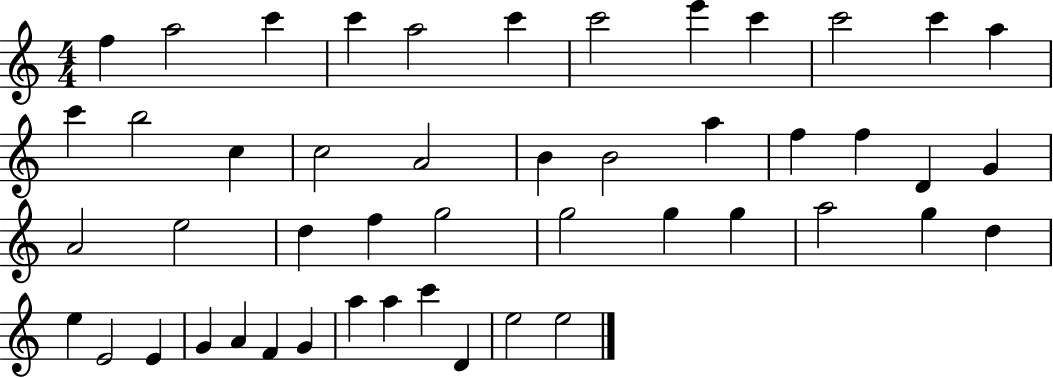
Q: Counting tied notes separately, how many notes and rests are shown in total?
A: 48